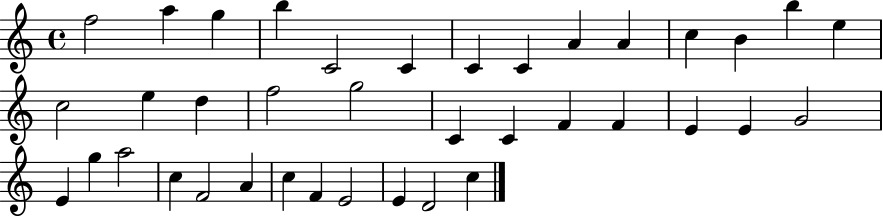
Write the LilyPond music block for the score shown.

{
  \clef treble
  \time 4/4
  \defaultTimeSignature
  \key c \major
  f''2 a''4 g''4 | b''4 c'2 c'4 | c'4 c'4 a'4 a'4 | c''4 b'4 b''4 e''4 | \break c''2 e''4 d''4 | f''2 g''2 | c'4 c'4 f'4 f'4 | e'4 e'4 g'2 | \break e'4 g''4 a''2 | c''4 f'2 a'4 | c''4 f'4 e'2 | e'4 d'2 c''4 | \break \bar "|."
}